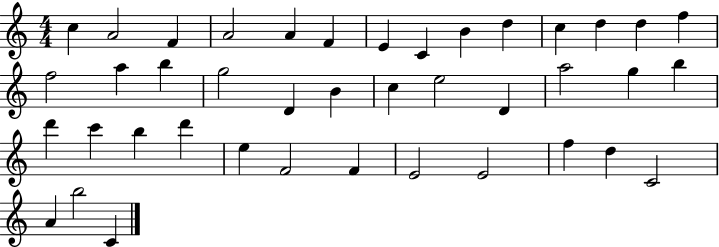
{
  \clef treble
  \numericTimeSignature
  \time 4/4
  \key c \major
  c''4 a'2 f'4 | a'2 a'4 f'4 | e'4 c'4 b'4 d''4 | c''4 d''4 d''4 f''4 | \break f''2 a''4 b''4 | g''2 d'4 b'4 | c''4 e''2 d'4 | a''2 g''4 b''4 | \break d'''4 c'''4 b''4 d'''4 | e''4 f'2 f'4 | e'2 e'2 | f''4 d''4 c'2 | \break a'4 b''2 c'4 | \bar "|."
}